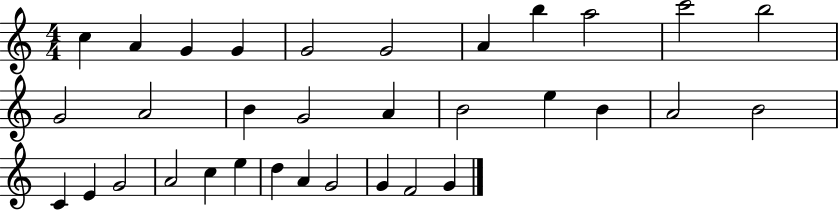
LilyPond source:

{
  \clef treble
  \numericTimeSignature
  \time 4/4
  \key c \major
  c''4 a'4 g'4 g'4 | g'2 g'2 | a'4 b''4 a''2 | c'''2 b''2 | \break g'2 a'2 | b'4 g'2 a'4 | b'2 e''4 b'4 | a'2 b'2 | \break c'4 e'4 g'2 | a'2 c''4 e''4 | d''4 a'4 g'2 | g'4 f'2 g'4 | \break \bar "|."
}